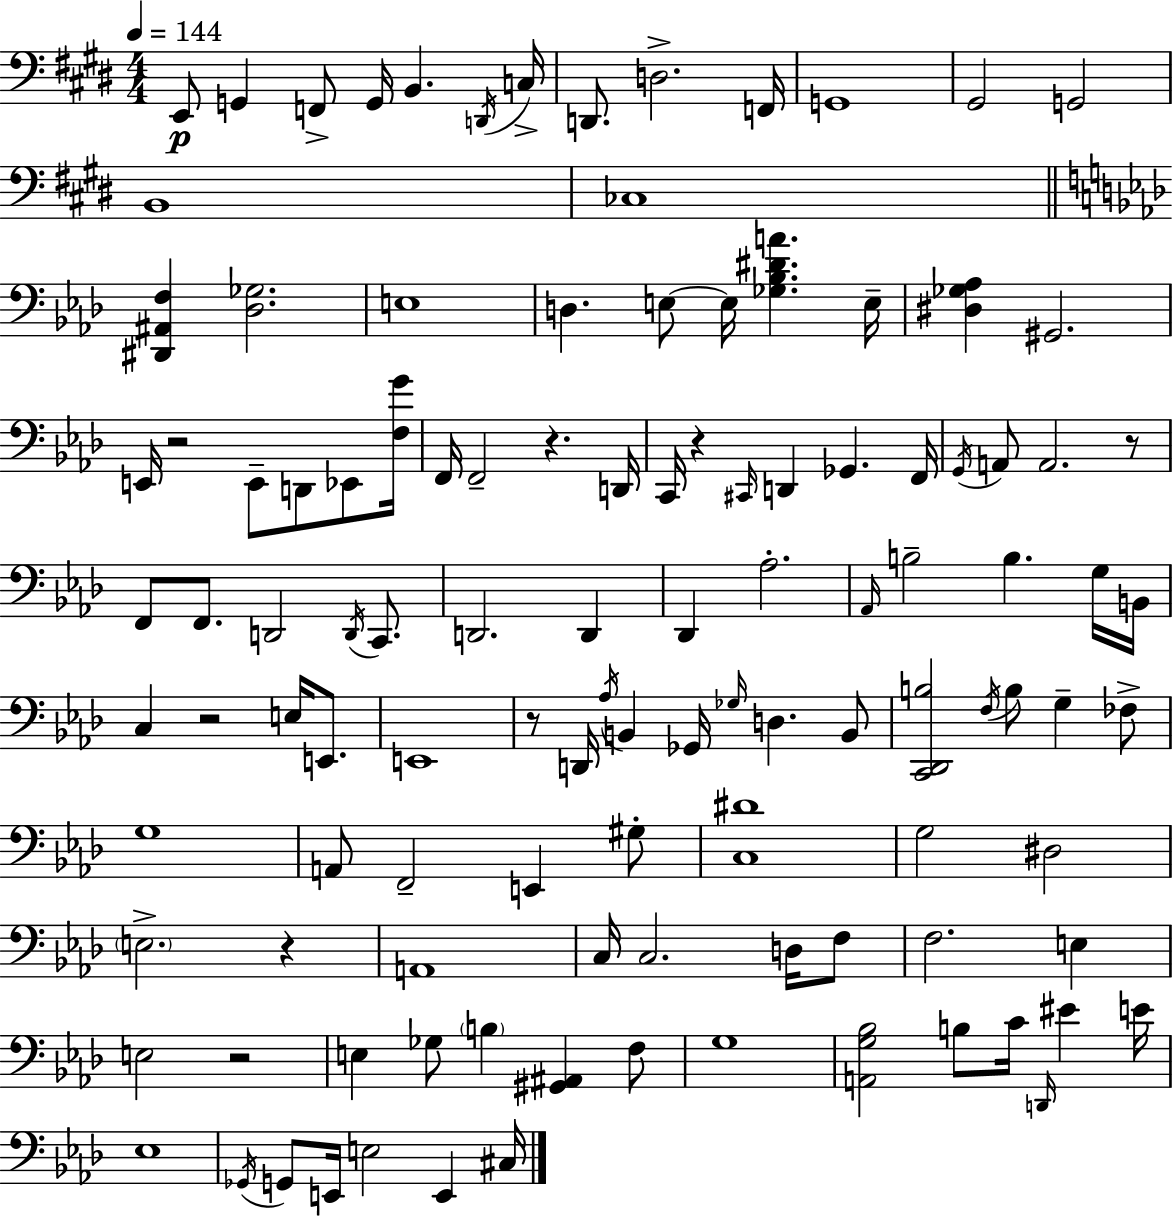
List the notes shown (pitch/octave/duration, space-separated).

E2/e G2/q F2/e G2/s B2/q. {D2/s} C3/s D2/e. D3/h. F2/s G2/w G#2/h G2/h B2/w Cb3/w [D#2,A#2,F3]/q [Db3,Gb3]/h. E3/w D3/q. E3/e E3/s [Gb3,Bb3,D#4,A4]/q. E3/s [D#3,Gb3,Ab3]/q G#2/h. E2/s R/h E2/e D2/e Eb2/e [F3,G4]/s F2/s F2/h R/q. D2/s C2/s R/q {C#2/s} D2/q Gb2/q. F2/s {G2/s} A2/e A2/h. R/e F2/e F2/e. D2/h {D2/s} C2/e. D2/h. D2/q Db2/q Ab3/h. {Ab2/s} B3/h B3/q. G3/s B2/s C3/q R/h E3/s E2/e. E2/w R/e D2/s {Ab3/s} B2/q Gb2/s {Gb3/s} D3/q. B2/e [C2,Db2,B3]/h {F3/s} B3/e G3/q Fb3/e G3/w A2/e F2/h E2/q G#3/e [C3,D#4]/w G3/h D#3/h E3/h. R/q A2/w C3/s C3/h. D3/s F3/e F3/h. E3/q E3/h R/h E3/q Gb3/e B3/q [G#2,A#2]/q F3/e G3/w [A2,G3,Bb3]/h B3/e C4/s {D2/s} E#4/q E4/s Eb3/w {Gb2/s} G2/e E2/s E3/h E2/q C#3/s